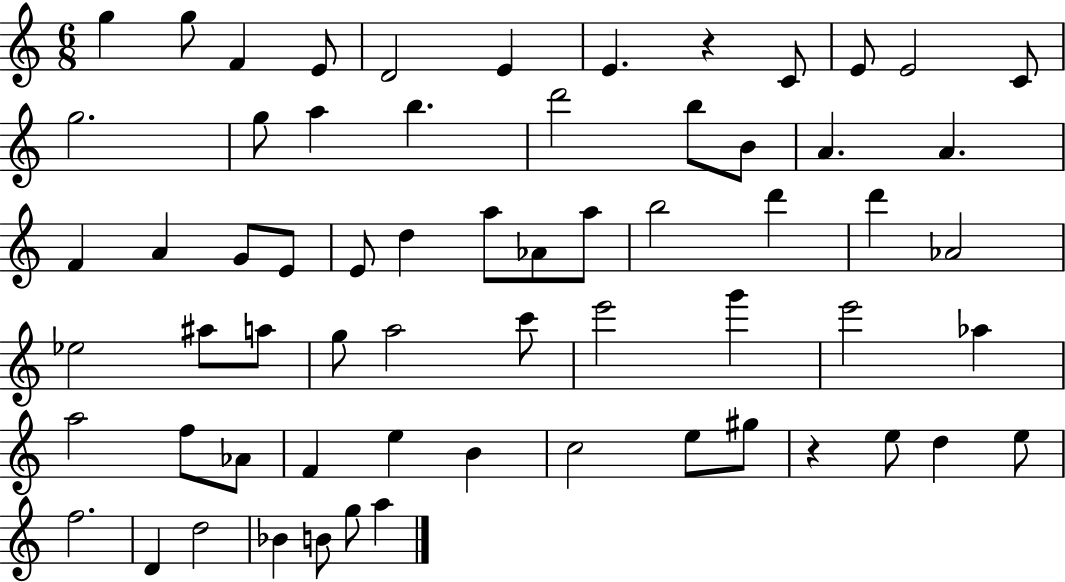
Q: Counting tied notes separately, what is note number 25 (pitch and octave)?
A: E4